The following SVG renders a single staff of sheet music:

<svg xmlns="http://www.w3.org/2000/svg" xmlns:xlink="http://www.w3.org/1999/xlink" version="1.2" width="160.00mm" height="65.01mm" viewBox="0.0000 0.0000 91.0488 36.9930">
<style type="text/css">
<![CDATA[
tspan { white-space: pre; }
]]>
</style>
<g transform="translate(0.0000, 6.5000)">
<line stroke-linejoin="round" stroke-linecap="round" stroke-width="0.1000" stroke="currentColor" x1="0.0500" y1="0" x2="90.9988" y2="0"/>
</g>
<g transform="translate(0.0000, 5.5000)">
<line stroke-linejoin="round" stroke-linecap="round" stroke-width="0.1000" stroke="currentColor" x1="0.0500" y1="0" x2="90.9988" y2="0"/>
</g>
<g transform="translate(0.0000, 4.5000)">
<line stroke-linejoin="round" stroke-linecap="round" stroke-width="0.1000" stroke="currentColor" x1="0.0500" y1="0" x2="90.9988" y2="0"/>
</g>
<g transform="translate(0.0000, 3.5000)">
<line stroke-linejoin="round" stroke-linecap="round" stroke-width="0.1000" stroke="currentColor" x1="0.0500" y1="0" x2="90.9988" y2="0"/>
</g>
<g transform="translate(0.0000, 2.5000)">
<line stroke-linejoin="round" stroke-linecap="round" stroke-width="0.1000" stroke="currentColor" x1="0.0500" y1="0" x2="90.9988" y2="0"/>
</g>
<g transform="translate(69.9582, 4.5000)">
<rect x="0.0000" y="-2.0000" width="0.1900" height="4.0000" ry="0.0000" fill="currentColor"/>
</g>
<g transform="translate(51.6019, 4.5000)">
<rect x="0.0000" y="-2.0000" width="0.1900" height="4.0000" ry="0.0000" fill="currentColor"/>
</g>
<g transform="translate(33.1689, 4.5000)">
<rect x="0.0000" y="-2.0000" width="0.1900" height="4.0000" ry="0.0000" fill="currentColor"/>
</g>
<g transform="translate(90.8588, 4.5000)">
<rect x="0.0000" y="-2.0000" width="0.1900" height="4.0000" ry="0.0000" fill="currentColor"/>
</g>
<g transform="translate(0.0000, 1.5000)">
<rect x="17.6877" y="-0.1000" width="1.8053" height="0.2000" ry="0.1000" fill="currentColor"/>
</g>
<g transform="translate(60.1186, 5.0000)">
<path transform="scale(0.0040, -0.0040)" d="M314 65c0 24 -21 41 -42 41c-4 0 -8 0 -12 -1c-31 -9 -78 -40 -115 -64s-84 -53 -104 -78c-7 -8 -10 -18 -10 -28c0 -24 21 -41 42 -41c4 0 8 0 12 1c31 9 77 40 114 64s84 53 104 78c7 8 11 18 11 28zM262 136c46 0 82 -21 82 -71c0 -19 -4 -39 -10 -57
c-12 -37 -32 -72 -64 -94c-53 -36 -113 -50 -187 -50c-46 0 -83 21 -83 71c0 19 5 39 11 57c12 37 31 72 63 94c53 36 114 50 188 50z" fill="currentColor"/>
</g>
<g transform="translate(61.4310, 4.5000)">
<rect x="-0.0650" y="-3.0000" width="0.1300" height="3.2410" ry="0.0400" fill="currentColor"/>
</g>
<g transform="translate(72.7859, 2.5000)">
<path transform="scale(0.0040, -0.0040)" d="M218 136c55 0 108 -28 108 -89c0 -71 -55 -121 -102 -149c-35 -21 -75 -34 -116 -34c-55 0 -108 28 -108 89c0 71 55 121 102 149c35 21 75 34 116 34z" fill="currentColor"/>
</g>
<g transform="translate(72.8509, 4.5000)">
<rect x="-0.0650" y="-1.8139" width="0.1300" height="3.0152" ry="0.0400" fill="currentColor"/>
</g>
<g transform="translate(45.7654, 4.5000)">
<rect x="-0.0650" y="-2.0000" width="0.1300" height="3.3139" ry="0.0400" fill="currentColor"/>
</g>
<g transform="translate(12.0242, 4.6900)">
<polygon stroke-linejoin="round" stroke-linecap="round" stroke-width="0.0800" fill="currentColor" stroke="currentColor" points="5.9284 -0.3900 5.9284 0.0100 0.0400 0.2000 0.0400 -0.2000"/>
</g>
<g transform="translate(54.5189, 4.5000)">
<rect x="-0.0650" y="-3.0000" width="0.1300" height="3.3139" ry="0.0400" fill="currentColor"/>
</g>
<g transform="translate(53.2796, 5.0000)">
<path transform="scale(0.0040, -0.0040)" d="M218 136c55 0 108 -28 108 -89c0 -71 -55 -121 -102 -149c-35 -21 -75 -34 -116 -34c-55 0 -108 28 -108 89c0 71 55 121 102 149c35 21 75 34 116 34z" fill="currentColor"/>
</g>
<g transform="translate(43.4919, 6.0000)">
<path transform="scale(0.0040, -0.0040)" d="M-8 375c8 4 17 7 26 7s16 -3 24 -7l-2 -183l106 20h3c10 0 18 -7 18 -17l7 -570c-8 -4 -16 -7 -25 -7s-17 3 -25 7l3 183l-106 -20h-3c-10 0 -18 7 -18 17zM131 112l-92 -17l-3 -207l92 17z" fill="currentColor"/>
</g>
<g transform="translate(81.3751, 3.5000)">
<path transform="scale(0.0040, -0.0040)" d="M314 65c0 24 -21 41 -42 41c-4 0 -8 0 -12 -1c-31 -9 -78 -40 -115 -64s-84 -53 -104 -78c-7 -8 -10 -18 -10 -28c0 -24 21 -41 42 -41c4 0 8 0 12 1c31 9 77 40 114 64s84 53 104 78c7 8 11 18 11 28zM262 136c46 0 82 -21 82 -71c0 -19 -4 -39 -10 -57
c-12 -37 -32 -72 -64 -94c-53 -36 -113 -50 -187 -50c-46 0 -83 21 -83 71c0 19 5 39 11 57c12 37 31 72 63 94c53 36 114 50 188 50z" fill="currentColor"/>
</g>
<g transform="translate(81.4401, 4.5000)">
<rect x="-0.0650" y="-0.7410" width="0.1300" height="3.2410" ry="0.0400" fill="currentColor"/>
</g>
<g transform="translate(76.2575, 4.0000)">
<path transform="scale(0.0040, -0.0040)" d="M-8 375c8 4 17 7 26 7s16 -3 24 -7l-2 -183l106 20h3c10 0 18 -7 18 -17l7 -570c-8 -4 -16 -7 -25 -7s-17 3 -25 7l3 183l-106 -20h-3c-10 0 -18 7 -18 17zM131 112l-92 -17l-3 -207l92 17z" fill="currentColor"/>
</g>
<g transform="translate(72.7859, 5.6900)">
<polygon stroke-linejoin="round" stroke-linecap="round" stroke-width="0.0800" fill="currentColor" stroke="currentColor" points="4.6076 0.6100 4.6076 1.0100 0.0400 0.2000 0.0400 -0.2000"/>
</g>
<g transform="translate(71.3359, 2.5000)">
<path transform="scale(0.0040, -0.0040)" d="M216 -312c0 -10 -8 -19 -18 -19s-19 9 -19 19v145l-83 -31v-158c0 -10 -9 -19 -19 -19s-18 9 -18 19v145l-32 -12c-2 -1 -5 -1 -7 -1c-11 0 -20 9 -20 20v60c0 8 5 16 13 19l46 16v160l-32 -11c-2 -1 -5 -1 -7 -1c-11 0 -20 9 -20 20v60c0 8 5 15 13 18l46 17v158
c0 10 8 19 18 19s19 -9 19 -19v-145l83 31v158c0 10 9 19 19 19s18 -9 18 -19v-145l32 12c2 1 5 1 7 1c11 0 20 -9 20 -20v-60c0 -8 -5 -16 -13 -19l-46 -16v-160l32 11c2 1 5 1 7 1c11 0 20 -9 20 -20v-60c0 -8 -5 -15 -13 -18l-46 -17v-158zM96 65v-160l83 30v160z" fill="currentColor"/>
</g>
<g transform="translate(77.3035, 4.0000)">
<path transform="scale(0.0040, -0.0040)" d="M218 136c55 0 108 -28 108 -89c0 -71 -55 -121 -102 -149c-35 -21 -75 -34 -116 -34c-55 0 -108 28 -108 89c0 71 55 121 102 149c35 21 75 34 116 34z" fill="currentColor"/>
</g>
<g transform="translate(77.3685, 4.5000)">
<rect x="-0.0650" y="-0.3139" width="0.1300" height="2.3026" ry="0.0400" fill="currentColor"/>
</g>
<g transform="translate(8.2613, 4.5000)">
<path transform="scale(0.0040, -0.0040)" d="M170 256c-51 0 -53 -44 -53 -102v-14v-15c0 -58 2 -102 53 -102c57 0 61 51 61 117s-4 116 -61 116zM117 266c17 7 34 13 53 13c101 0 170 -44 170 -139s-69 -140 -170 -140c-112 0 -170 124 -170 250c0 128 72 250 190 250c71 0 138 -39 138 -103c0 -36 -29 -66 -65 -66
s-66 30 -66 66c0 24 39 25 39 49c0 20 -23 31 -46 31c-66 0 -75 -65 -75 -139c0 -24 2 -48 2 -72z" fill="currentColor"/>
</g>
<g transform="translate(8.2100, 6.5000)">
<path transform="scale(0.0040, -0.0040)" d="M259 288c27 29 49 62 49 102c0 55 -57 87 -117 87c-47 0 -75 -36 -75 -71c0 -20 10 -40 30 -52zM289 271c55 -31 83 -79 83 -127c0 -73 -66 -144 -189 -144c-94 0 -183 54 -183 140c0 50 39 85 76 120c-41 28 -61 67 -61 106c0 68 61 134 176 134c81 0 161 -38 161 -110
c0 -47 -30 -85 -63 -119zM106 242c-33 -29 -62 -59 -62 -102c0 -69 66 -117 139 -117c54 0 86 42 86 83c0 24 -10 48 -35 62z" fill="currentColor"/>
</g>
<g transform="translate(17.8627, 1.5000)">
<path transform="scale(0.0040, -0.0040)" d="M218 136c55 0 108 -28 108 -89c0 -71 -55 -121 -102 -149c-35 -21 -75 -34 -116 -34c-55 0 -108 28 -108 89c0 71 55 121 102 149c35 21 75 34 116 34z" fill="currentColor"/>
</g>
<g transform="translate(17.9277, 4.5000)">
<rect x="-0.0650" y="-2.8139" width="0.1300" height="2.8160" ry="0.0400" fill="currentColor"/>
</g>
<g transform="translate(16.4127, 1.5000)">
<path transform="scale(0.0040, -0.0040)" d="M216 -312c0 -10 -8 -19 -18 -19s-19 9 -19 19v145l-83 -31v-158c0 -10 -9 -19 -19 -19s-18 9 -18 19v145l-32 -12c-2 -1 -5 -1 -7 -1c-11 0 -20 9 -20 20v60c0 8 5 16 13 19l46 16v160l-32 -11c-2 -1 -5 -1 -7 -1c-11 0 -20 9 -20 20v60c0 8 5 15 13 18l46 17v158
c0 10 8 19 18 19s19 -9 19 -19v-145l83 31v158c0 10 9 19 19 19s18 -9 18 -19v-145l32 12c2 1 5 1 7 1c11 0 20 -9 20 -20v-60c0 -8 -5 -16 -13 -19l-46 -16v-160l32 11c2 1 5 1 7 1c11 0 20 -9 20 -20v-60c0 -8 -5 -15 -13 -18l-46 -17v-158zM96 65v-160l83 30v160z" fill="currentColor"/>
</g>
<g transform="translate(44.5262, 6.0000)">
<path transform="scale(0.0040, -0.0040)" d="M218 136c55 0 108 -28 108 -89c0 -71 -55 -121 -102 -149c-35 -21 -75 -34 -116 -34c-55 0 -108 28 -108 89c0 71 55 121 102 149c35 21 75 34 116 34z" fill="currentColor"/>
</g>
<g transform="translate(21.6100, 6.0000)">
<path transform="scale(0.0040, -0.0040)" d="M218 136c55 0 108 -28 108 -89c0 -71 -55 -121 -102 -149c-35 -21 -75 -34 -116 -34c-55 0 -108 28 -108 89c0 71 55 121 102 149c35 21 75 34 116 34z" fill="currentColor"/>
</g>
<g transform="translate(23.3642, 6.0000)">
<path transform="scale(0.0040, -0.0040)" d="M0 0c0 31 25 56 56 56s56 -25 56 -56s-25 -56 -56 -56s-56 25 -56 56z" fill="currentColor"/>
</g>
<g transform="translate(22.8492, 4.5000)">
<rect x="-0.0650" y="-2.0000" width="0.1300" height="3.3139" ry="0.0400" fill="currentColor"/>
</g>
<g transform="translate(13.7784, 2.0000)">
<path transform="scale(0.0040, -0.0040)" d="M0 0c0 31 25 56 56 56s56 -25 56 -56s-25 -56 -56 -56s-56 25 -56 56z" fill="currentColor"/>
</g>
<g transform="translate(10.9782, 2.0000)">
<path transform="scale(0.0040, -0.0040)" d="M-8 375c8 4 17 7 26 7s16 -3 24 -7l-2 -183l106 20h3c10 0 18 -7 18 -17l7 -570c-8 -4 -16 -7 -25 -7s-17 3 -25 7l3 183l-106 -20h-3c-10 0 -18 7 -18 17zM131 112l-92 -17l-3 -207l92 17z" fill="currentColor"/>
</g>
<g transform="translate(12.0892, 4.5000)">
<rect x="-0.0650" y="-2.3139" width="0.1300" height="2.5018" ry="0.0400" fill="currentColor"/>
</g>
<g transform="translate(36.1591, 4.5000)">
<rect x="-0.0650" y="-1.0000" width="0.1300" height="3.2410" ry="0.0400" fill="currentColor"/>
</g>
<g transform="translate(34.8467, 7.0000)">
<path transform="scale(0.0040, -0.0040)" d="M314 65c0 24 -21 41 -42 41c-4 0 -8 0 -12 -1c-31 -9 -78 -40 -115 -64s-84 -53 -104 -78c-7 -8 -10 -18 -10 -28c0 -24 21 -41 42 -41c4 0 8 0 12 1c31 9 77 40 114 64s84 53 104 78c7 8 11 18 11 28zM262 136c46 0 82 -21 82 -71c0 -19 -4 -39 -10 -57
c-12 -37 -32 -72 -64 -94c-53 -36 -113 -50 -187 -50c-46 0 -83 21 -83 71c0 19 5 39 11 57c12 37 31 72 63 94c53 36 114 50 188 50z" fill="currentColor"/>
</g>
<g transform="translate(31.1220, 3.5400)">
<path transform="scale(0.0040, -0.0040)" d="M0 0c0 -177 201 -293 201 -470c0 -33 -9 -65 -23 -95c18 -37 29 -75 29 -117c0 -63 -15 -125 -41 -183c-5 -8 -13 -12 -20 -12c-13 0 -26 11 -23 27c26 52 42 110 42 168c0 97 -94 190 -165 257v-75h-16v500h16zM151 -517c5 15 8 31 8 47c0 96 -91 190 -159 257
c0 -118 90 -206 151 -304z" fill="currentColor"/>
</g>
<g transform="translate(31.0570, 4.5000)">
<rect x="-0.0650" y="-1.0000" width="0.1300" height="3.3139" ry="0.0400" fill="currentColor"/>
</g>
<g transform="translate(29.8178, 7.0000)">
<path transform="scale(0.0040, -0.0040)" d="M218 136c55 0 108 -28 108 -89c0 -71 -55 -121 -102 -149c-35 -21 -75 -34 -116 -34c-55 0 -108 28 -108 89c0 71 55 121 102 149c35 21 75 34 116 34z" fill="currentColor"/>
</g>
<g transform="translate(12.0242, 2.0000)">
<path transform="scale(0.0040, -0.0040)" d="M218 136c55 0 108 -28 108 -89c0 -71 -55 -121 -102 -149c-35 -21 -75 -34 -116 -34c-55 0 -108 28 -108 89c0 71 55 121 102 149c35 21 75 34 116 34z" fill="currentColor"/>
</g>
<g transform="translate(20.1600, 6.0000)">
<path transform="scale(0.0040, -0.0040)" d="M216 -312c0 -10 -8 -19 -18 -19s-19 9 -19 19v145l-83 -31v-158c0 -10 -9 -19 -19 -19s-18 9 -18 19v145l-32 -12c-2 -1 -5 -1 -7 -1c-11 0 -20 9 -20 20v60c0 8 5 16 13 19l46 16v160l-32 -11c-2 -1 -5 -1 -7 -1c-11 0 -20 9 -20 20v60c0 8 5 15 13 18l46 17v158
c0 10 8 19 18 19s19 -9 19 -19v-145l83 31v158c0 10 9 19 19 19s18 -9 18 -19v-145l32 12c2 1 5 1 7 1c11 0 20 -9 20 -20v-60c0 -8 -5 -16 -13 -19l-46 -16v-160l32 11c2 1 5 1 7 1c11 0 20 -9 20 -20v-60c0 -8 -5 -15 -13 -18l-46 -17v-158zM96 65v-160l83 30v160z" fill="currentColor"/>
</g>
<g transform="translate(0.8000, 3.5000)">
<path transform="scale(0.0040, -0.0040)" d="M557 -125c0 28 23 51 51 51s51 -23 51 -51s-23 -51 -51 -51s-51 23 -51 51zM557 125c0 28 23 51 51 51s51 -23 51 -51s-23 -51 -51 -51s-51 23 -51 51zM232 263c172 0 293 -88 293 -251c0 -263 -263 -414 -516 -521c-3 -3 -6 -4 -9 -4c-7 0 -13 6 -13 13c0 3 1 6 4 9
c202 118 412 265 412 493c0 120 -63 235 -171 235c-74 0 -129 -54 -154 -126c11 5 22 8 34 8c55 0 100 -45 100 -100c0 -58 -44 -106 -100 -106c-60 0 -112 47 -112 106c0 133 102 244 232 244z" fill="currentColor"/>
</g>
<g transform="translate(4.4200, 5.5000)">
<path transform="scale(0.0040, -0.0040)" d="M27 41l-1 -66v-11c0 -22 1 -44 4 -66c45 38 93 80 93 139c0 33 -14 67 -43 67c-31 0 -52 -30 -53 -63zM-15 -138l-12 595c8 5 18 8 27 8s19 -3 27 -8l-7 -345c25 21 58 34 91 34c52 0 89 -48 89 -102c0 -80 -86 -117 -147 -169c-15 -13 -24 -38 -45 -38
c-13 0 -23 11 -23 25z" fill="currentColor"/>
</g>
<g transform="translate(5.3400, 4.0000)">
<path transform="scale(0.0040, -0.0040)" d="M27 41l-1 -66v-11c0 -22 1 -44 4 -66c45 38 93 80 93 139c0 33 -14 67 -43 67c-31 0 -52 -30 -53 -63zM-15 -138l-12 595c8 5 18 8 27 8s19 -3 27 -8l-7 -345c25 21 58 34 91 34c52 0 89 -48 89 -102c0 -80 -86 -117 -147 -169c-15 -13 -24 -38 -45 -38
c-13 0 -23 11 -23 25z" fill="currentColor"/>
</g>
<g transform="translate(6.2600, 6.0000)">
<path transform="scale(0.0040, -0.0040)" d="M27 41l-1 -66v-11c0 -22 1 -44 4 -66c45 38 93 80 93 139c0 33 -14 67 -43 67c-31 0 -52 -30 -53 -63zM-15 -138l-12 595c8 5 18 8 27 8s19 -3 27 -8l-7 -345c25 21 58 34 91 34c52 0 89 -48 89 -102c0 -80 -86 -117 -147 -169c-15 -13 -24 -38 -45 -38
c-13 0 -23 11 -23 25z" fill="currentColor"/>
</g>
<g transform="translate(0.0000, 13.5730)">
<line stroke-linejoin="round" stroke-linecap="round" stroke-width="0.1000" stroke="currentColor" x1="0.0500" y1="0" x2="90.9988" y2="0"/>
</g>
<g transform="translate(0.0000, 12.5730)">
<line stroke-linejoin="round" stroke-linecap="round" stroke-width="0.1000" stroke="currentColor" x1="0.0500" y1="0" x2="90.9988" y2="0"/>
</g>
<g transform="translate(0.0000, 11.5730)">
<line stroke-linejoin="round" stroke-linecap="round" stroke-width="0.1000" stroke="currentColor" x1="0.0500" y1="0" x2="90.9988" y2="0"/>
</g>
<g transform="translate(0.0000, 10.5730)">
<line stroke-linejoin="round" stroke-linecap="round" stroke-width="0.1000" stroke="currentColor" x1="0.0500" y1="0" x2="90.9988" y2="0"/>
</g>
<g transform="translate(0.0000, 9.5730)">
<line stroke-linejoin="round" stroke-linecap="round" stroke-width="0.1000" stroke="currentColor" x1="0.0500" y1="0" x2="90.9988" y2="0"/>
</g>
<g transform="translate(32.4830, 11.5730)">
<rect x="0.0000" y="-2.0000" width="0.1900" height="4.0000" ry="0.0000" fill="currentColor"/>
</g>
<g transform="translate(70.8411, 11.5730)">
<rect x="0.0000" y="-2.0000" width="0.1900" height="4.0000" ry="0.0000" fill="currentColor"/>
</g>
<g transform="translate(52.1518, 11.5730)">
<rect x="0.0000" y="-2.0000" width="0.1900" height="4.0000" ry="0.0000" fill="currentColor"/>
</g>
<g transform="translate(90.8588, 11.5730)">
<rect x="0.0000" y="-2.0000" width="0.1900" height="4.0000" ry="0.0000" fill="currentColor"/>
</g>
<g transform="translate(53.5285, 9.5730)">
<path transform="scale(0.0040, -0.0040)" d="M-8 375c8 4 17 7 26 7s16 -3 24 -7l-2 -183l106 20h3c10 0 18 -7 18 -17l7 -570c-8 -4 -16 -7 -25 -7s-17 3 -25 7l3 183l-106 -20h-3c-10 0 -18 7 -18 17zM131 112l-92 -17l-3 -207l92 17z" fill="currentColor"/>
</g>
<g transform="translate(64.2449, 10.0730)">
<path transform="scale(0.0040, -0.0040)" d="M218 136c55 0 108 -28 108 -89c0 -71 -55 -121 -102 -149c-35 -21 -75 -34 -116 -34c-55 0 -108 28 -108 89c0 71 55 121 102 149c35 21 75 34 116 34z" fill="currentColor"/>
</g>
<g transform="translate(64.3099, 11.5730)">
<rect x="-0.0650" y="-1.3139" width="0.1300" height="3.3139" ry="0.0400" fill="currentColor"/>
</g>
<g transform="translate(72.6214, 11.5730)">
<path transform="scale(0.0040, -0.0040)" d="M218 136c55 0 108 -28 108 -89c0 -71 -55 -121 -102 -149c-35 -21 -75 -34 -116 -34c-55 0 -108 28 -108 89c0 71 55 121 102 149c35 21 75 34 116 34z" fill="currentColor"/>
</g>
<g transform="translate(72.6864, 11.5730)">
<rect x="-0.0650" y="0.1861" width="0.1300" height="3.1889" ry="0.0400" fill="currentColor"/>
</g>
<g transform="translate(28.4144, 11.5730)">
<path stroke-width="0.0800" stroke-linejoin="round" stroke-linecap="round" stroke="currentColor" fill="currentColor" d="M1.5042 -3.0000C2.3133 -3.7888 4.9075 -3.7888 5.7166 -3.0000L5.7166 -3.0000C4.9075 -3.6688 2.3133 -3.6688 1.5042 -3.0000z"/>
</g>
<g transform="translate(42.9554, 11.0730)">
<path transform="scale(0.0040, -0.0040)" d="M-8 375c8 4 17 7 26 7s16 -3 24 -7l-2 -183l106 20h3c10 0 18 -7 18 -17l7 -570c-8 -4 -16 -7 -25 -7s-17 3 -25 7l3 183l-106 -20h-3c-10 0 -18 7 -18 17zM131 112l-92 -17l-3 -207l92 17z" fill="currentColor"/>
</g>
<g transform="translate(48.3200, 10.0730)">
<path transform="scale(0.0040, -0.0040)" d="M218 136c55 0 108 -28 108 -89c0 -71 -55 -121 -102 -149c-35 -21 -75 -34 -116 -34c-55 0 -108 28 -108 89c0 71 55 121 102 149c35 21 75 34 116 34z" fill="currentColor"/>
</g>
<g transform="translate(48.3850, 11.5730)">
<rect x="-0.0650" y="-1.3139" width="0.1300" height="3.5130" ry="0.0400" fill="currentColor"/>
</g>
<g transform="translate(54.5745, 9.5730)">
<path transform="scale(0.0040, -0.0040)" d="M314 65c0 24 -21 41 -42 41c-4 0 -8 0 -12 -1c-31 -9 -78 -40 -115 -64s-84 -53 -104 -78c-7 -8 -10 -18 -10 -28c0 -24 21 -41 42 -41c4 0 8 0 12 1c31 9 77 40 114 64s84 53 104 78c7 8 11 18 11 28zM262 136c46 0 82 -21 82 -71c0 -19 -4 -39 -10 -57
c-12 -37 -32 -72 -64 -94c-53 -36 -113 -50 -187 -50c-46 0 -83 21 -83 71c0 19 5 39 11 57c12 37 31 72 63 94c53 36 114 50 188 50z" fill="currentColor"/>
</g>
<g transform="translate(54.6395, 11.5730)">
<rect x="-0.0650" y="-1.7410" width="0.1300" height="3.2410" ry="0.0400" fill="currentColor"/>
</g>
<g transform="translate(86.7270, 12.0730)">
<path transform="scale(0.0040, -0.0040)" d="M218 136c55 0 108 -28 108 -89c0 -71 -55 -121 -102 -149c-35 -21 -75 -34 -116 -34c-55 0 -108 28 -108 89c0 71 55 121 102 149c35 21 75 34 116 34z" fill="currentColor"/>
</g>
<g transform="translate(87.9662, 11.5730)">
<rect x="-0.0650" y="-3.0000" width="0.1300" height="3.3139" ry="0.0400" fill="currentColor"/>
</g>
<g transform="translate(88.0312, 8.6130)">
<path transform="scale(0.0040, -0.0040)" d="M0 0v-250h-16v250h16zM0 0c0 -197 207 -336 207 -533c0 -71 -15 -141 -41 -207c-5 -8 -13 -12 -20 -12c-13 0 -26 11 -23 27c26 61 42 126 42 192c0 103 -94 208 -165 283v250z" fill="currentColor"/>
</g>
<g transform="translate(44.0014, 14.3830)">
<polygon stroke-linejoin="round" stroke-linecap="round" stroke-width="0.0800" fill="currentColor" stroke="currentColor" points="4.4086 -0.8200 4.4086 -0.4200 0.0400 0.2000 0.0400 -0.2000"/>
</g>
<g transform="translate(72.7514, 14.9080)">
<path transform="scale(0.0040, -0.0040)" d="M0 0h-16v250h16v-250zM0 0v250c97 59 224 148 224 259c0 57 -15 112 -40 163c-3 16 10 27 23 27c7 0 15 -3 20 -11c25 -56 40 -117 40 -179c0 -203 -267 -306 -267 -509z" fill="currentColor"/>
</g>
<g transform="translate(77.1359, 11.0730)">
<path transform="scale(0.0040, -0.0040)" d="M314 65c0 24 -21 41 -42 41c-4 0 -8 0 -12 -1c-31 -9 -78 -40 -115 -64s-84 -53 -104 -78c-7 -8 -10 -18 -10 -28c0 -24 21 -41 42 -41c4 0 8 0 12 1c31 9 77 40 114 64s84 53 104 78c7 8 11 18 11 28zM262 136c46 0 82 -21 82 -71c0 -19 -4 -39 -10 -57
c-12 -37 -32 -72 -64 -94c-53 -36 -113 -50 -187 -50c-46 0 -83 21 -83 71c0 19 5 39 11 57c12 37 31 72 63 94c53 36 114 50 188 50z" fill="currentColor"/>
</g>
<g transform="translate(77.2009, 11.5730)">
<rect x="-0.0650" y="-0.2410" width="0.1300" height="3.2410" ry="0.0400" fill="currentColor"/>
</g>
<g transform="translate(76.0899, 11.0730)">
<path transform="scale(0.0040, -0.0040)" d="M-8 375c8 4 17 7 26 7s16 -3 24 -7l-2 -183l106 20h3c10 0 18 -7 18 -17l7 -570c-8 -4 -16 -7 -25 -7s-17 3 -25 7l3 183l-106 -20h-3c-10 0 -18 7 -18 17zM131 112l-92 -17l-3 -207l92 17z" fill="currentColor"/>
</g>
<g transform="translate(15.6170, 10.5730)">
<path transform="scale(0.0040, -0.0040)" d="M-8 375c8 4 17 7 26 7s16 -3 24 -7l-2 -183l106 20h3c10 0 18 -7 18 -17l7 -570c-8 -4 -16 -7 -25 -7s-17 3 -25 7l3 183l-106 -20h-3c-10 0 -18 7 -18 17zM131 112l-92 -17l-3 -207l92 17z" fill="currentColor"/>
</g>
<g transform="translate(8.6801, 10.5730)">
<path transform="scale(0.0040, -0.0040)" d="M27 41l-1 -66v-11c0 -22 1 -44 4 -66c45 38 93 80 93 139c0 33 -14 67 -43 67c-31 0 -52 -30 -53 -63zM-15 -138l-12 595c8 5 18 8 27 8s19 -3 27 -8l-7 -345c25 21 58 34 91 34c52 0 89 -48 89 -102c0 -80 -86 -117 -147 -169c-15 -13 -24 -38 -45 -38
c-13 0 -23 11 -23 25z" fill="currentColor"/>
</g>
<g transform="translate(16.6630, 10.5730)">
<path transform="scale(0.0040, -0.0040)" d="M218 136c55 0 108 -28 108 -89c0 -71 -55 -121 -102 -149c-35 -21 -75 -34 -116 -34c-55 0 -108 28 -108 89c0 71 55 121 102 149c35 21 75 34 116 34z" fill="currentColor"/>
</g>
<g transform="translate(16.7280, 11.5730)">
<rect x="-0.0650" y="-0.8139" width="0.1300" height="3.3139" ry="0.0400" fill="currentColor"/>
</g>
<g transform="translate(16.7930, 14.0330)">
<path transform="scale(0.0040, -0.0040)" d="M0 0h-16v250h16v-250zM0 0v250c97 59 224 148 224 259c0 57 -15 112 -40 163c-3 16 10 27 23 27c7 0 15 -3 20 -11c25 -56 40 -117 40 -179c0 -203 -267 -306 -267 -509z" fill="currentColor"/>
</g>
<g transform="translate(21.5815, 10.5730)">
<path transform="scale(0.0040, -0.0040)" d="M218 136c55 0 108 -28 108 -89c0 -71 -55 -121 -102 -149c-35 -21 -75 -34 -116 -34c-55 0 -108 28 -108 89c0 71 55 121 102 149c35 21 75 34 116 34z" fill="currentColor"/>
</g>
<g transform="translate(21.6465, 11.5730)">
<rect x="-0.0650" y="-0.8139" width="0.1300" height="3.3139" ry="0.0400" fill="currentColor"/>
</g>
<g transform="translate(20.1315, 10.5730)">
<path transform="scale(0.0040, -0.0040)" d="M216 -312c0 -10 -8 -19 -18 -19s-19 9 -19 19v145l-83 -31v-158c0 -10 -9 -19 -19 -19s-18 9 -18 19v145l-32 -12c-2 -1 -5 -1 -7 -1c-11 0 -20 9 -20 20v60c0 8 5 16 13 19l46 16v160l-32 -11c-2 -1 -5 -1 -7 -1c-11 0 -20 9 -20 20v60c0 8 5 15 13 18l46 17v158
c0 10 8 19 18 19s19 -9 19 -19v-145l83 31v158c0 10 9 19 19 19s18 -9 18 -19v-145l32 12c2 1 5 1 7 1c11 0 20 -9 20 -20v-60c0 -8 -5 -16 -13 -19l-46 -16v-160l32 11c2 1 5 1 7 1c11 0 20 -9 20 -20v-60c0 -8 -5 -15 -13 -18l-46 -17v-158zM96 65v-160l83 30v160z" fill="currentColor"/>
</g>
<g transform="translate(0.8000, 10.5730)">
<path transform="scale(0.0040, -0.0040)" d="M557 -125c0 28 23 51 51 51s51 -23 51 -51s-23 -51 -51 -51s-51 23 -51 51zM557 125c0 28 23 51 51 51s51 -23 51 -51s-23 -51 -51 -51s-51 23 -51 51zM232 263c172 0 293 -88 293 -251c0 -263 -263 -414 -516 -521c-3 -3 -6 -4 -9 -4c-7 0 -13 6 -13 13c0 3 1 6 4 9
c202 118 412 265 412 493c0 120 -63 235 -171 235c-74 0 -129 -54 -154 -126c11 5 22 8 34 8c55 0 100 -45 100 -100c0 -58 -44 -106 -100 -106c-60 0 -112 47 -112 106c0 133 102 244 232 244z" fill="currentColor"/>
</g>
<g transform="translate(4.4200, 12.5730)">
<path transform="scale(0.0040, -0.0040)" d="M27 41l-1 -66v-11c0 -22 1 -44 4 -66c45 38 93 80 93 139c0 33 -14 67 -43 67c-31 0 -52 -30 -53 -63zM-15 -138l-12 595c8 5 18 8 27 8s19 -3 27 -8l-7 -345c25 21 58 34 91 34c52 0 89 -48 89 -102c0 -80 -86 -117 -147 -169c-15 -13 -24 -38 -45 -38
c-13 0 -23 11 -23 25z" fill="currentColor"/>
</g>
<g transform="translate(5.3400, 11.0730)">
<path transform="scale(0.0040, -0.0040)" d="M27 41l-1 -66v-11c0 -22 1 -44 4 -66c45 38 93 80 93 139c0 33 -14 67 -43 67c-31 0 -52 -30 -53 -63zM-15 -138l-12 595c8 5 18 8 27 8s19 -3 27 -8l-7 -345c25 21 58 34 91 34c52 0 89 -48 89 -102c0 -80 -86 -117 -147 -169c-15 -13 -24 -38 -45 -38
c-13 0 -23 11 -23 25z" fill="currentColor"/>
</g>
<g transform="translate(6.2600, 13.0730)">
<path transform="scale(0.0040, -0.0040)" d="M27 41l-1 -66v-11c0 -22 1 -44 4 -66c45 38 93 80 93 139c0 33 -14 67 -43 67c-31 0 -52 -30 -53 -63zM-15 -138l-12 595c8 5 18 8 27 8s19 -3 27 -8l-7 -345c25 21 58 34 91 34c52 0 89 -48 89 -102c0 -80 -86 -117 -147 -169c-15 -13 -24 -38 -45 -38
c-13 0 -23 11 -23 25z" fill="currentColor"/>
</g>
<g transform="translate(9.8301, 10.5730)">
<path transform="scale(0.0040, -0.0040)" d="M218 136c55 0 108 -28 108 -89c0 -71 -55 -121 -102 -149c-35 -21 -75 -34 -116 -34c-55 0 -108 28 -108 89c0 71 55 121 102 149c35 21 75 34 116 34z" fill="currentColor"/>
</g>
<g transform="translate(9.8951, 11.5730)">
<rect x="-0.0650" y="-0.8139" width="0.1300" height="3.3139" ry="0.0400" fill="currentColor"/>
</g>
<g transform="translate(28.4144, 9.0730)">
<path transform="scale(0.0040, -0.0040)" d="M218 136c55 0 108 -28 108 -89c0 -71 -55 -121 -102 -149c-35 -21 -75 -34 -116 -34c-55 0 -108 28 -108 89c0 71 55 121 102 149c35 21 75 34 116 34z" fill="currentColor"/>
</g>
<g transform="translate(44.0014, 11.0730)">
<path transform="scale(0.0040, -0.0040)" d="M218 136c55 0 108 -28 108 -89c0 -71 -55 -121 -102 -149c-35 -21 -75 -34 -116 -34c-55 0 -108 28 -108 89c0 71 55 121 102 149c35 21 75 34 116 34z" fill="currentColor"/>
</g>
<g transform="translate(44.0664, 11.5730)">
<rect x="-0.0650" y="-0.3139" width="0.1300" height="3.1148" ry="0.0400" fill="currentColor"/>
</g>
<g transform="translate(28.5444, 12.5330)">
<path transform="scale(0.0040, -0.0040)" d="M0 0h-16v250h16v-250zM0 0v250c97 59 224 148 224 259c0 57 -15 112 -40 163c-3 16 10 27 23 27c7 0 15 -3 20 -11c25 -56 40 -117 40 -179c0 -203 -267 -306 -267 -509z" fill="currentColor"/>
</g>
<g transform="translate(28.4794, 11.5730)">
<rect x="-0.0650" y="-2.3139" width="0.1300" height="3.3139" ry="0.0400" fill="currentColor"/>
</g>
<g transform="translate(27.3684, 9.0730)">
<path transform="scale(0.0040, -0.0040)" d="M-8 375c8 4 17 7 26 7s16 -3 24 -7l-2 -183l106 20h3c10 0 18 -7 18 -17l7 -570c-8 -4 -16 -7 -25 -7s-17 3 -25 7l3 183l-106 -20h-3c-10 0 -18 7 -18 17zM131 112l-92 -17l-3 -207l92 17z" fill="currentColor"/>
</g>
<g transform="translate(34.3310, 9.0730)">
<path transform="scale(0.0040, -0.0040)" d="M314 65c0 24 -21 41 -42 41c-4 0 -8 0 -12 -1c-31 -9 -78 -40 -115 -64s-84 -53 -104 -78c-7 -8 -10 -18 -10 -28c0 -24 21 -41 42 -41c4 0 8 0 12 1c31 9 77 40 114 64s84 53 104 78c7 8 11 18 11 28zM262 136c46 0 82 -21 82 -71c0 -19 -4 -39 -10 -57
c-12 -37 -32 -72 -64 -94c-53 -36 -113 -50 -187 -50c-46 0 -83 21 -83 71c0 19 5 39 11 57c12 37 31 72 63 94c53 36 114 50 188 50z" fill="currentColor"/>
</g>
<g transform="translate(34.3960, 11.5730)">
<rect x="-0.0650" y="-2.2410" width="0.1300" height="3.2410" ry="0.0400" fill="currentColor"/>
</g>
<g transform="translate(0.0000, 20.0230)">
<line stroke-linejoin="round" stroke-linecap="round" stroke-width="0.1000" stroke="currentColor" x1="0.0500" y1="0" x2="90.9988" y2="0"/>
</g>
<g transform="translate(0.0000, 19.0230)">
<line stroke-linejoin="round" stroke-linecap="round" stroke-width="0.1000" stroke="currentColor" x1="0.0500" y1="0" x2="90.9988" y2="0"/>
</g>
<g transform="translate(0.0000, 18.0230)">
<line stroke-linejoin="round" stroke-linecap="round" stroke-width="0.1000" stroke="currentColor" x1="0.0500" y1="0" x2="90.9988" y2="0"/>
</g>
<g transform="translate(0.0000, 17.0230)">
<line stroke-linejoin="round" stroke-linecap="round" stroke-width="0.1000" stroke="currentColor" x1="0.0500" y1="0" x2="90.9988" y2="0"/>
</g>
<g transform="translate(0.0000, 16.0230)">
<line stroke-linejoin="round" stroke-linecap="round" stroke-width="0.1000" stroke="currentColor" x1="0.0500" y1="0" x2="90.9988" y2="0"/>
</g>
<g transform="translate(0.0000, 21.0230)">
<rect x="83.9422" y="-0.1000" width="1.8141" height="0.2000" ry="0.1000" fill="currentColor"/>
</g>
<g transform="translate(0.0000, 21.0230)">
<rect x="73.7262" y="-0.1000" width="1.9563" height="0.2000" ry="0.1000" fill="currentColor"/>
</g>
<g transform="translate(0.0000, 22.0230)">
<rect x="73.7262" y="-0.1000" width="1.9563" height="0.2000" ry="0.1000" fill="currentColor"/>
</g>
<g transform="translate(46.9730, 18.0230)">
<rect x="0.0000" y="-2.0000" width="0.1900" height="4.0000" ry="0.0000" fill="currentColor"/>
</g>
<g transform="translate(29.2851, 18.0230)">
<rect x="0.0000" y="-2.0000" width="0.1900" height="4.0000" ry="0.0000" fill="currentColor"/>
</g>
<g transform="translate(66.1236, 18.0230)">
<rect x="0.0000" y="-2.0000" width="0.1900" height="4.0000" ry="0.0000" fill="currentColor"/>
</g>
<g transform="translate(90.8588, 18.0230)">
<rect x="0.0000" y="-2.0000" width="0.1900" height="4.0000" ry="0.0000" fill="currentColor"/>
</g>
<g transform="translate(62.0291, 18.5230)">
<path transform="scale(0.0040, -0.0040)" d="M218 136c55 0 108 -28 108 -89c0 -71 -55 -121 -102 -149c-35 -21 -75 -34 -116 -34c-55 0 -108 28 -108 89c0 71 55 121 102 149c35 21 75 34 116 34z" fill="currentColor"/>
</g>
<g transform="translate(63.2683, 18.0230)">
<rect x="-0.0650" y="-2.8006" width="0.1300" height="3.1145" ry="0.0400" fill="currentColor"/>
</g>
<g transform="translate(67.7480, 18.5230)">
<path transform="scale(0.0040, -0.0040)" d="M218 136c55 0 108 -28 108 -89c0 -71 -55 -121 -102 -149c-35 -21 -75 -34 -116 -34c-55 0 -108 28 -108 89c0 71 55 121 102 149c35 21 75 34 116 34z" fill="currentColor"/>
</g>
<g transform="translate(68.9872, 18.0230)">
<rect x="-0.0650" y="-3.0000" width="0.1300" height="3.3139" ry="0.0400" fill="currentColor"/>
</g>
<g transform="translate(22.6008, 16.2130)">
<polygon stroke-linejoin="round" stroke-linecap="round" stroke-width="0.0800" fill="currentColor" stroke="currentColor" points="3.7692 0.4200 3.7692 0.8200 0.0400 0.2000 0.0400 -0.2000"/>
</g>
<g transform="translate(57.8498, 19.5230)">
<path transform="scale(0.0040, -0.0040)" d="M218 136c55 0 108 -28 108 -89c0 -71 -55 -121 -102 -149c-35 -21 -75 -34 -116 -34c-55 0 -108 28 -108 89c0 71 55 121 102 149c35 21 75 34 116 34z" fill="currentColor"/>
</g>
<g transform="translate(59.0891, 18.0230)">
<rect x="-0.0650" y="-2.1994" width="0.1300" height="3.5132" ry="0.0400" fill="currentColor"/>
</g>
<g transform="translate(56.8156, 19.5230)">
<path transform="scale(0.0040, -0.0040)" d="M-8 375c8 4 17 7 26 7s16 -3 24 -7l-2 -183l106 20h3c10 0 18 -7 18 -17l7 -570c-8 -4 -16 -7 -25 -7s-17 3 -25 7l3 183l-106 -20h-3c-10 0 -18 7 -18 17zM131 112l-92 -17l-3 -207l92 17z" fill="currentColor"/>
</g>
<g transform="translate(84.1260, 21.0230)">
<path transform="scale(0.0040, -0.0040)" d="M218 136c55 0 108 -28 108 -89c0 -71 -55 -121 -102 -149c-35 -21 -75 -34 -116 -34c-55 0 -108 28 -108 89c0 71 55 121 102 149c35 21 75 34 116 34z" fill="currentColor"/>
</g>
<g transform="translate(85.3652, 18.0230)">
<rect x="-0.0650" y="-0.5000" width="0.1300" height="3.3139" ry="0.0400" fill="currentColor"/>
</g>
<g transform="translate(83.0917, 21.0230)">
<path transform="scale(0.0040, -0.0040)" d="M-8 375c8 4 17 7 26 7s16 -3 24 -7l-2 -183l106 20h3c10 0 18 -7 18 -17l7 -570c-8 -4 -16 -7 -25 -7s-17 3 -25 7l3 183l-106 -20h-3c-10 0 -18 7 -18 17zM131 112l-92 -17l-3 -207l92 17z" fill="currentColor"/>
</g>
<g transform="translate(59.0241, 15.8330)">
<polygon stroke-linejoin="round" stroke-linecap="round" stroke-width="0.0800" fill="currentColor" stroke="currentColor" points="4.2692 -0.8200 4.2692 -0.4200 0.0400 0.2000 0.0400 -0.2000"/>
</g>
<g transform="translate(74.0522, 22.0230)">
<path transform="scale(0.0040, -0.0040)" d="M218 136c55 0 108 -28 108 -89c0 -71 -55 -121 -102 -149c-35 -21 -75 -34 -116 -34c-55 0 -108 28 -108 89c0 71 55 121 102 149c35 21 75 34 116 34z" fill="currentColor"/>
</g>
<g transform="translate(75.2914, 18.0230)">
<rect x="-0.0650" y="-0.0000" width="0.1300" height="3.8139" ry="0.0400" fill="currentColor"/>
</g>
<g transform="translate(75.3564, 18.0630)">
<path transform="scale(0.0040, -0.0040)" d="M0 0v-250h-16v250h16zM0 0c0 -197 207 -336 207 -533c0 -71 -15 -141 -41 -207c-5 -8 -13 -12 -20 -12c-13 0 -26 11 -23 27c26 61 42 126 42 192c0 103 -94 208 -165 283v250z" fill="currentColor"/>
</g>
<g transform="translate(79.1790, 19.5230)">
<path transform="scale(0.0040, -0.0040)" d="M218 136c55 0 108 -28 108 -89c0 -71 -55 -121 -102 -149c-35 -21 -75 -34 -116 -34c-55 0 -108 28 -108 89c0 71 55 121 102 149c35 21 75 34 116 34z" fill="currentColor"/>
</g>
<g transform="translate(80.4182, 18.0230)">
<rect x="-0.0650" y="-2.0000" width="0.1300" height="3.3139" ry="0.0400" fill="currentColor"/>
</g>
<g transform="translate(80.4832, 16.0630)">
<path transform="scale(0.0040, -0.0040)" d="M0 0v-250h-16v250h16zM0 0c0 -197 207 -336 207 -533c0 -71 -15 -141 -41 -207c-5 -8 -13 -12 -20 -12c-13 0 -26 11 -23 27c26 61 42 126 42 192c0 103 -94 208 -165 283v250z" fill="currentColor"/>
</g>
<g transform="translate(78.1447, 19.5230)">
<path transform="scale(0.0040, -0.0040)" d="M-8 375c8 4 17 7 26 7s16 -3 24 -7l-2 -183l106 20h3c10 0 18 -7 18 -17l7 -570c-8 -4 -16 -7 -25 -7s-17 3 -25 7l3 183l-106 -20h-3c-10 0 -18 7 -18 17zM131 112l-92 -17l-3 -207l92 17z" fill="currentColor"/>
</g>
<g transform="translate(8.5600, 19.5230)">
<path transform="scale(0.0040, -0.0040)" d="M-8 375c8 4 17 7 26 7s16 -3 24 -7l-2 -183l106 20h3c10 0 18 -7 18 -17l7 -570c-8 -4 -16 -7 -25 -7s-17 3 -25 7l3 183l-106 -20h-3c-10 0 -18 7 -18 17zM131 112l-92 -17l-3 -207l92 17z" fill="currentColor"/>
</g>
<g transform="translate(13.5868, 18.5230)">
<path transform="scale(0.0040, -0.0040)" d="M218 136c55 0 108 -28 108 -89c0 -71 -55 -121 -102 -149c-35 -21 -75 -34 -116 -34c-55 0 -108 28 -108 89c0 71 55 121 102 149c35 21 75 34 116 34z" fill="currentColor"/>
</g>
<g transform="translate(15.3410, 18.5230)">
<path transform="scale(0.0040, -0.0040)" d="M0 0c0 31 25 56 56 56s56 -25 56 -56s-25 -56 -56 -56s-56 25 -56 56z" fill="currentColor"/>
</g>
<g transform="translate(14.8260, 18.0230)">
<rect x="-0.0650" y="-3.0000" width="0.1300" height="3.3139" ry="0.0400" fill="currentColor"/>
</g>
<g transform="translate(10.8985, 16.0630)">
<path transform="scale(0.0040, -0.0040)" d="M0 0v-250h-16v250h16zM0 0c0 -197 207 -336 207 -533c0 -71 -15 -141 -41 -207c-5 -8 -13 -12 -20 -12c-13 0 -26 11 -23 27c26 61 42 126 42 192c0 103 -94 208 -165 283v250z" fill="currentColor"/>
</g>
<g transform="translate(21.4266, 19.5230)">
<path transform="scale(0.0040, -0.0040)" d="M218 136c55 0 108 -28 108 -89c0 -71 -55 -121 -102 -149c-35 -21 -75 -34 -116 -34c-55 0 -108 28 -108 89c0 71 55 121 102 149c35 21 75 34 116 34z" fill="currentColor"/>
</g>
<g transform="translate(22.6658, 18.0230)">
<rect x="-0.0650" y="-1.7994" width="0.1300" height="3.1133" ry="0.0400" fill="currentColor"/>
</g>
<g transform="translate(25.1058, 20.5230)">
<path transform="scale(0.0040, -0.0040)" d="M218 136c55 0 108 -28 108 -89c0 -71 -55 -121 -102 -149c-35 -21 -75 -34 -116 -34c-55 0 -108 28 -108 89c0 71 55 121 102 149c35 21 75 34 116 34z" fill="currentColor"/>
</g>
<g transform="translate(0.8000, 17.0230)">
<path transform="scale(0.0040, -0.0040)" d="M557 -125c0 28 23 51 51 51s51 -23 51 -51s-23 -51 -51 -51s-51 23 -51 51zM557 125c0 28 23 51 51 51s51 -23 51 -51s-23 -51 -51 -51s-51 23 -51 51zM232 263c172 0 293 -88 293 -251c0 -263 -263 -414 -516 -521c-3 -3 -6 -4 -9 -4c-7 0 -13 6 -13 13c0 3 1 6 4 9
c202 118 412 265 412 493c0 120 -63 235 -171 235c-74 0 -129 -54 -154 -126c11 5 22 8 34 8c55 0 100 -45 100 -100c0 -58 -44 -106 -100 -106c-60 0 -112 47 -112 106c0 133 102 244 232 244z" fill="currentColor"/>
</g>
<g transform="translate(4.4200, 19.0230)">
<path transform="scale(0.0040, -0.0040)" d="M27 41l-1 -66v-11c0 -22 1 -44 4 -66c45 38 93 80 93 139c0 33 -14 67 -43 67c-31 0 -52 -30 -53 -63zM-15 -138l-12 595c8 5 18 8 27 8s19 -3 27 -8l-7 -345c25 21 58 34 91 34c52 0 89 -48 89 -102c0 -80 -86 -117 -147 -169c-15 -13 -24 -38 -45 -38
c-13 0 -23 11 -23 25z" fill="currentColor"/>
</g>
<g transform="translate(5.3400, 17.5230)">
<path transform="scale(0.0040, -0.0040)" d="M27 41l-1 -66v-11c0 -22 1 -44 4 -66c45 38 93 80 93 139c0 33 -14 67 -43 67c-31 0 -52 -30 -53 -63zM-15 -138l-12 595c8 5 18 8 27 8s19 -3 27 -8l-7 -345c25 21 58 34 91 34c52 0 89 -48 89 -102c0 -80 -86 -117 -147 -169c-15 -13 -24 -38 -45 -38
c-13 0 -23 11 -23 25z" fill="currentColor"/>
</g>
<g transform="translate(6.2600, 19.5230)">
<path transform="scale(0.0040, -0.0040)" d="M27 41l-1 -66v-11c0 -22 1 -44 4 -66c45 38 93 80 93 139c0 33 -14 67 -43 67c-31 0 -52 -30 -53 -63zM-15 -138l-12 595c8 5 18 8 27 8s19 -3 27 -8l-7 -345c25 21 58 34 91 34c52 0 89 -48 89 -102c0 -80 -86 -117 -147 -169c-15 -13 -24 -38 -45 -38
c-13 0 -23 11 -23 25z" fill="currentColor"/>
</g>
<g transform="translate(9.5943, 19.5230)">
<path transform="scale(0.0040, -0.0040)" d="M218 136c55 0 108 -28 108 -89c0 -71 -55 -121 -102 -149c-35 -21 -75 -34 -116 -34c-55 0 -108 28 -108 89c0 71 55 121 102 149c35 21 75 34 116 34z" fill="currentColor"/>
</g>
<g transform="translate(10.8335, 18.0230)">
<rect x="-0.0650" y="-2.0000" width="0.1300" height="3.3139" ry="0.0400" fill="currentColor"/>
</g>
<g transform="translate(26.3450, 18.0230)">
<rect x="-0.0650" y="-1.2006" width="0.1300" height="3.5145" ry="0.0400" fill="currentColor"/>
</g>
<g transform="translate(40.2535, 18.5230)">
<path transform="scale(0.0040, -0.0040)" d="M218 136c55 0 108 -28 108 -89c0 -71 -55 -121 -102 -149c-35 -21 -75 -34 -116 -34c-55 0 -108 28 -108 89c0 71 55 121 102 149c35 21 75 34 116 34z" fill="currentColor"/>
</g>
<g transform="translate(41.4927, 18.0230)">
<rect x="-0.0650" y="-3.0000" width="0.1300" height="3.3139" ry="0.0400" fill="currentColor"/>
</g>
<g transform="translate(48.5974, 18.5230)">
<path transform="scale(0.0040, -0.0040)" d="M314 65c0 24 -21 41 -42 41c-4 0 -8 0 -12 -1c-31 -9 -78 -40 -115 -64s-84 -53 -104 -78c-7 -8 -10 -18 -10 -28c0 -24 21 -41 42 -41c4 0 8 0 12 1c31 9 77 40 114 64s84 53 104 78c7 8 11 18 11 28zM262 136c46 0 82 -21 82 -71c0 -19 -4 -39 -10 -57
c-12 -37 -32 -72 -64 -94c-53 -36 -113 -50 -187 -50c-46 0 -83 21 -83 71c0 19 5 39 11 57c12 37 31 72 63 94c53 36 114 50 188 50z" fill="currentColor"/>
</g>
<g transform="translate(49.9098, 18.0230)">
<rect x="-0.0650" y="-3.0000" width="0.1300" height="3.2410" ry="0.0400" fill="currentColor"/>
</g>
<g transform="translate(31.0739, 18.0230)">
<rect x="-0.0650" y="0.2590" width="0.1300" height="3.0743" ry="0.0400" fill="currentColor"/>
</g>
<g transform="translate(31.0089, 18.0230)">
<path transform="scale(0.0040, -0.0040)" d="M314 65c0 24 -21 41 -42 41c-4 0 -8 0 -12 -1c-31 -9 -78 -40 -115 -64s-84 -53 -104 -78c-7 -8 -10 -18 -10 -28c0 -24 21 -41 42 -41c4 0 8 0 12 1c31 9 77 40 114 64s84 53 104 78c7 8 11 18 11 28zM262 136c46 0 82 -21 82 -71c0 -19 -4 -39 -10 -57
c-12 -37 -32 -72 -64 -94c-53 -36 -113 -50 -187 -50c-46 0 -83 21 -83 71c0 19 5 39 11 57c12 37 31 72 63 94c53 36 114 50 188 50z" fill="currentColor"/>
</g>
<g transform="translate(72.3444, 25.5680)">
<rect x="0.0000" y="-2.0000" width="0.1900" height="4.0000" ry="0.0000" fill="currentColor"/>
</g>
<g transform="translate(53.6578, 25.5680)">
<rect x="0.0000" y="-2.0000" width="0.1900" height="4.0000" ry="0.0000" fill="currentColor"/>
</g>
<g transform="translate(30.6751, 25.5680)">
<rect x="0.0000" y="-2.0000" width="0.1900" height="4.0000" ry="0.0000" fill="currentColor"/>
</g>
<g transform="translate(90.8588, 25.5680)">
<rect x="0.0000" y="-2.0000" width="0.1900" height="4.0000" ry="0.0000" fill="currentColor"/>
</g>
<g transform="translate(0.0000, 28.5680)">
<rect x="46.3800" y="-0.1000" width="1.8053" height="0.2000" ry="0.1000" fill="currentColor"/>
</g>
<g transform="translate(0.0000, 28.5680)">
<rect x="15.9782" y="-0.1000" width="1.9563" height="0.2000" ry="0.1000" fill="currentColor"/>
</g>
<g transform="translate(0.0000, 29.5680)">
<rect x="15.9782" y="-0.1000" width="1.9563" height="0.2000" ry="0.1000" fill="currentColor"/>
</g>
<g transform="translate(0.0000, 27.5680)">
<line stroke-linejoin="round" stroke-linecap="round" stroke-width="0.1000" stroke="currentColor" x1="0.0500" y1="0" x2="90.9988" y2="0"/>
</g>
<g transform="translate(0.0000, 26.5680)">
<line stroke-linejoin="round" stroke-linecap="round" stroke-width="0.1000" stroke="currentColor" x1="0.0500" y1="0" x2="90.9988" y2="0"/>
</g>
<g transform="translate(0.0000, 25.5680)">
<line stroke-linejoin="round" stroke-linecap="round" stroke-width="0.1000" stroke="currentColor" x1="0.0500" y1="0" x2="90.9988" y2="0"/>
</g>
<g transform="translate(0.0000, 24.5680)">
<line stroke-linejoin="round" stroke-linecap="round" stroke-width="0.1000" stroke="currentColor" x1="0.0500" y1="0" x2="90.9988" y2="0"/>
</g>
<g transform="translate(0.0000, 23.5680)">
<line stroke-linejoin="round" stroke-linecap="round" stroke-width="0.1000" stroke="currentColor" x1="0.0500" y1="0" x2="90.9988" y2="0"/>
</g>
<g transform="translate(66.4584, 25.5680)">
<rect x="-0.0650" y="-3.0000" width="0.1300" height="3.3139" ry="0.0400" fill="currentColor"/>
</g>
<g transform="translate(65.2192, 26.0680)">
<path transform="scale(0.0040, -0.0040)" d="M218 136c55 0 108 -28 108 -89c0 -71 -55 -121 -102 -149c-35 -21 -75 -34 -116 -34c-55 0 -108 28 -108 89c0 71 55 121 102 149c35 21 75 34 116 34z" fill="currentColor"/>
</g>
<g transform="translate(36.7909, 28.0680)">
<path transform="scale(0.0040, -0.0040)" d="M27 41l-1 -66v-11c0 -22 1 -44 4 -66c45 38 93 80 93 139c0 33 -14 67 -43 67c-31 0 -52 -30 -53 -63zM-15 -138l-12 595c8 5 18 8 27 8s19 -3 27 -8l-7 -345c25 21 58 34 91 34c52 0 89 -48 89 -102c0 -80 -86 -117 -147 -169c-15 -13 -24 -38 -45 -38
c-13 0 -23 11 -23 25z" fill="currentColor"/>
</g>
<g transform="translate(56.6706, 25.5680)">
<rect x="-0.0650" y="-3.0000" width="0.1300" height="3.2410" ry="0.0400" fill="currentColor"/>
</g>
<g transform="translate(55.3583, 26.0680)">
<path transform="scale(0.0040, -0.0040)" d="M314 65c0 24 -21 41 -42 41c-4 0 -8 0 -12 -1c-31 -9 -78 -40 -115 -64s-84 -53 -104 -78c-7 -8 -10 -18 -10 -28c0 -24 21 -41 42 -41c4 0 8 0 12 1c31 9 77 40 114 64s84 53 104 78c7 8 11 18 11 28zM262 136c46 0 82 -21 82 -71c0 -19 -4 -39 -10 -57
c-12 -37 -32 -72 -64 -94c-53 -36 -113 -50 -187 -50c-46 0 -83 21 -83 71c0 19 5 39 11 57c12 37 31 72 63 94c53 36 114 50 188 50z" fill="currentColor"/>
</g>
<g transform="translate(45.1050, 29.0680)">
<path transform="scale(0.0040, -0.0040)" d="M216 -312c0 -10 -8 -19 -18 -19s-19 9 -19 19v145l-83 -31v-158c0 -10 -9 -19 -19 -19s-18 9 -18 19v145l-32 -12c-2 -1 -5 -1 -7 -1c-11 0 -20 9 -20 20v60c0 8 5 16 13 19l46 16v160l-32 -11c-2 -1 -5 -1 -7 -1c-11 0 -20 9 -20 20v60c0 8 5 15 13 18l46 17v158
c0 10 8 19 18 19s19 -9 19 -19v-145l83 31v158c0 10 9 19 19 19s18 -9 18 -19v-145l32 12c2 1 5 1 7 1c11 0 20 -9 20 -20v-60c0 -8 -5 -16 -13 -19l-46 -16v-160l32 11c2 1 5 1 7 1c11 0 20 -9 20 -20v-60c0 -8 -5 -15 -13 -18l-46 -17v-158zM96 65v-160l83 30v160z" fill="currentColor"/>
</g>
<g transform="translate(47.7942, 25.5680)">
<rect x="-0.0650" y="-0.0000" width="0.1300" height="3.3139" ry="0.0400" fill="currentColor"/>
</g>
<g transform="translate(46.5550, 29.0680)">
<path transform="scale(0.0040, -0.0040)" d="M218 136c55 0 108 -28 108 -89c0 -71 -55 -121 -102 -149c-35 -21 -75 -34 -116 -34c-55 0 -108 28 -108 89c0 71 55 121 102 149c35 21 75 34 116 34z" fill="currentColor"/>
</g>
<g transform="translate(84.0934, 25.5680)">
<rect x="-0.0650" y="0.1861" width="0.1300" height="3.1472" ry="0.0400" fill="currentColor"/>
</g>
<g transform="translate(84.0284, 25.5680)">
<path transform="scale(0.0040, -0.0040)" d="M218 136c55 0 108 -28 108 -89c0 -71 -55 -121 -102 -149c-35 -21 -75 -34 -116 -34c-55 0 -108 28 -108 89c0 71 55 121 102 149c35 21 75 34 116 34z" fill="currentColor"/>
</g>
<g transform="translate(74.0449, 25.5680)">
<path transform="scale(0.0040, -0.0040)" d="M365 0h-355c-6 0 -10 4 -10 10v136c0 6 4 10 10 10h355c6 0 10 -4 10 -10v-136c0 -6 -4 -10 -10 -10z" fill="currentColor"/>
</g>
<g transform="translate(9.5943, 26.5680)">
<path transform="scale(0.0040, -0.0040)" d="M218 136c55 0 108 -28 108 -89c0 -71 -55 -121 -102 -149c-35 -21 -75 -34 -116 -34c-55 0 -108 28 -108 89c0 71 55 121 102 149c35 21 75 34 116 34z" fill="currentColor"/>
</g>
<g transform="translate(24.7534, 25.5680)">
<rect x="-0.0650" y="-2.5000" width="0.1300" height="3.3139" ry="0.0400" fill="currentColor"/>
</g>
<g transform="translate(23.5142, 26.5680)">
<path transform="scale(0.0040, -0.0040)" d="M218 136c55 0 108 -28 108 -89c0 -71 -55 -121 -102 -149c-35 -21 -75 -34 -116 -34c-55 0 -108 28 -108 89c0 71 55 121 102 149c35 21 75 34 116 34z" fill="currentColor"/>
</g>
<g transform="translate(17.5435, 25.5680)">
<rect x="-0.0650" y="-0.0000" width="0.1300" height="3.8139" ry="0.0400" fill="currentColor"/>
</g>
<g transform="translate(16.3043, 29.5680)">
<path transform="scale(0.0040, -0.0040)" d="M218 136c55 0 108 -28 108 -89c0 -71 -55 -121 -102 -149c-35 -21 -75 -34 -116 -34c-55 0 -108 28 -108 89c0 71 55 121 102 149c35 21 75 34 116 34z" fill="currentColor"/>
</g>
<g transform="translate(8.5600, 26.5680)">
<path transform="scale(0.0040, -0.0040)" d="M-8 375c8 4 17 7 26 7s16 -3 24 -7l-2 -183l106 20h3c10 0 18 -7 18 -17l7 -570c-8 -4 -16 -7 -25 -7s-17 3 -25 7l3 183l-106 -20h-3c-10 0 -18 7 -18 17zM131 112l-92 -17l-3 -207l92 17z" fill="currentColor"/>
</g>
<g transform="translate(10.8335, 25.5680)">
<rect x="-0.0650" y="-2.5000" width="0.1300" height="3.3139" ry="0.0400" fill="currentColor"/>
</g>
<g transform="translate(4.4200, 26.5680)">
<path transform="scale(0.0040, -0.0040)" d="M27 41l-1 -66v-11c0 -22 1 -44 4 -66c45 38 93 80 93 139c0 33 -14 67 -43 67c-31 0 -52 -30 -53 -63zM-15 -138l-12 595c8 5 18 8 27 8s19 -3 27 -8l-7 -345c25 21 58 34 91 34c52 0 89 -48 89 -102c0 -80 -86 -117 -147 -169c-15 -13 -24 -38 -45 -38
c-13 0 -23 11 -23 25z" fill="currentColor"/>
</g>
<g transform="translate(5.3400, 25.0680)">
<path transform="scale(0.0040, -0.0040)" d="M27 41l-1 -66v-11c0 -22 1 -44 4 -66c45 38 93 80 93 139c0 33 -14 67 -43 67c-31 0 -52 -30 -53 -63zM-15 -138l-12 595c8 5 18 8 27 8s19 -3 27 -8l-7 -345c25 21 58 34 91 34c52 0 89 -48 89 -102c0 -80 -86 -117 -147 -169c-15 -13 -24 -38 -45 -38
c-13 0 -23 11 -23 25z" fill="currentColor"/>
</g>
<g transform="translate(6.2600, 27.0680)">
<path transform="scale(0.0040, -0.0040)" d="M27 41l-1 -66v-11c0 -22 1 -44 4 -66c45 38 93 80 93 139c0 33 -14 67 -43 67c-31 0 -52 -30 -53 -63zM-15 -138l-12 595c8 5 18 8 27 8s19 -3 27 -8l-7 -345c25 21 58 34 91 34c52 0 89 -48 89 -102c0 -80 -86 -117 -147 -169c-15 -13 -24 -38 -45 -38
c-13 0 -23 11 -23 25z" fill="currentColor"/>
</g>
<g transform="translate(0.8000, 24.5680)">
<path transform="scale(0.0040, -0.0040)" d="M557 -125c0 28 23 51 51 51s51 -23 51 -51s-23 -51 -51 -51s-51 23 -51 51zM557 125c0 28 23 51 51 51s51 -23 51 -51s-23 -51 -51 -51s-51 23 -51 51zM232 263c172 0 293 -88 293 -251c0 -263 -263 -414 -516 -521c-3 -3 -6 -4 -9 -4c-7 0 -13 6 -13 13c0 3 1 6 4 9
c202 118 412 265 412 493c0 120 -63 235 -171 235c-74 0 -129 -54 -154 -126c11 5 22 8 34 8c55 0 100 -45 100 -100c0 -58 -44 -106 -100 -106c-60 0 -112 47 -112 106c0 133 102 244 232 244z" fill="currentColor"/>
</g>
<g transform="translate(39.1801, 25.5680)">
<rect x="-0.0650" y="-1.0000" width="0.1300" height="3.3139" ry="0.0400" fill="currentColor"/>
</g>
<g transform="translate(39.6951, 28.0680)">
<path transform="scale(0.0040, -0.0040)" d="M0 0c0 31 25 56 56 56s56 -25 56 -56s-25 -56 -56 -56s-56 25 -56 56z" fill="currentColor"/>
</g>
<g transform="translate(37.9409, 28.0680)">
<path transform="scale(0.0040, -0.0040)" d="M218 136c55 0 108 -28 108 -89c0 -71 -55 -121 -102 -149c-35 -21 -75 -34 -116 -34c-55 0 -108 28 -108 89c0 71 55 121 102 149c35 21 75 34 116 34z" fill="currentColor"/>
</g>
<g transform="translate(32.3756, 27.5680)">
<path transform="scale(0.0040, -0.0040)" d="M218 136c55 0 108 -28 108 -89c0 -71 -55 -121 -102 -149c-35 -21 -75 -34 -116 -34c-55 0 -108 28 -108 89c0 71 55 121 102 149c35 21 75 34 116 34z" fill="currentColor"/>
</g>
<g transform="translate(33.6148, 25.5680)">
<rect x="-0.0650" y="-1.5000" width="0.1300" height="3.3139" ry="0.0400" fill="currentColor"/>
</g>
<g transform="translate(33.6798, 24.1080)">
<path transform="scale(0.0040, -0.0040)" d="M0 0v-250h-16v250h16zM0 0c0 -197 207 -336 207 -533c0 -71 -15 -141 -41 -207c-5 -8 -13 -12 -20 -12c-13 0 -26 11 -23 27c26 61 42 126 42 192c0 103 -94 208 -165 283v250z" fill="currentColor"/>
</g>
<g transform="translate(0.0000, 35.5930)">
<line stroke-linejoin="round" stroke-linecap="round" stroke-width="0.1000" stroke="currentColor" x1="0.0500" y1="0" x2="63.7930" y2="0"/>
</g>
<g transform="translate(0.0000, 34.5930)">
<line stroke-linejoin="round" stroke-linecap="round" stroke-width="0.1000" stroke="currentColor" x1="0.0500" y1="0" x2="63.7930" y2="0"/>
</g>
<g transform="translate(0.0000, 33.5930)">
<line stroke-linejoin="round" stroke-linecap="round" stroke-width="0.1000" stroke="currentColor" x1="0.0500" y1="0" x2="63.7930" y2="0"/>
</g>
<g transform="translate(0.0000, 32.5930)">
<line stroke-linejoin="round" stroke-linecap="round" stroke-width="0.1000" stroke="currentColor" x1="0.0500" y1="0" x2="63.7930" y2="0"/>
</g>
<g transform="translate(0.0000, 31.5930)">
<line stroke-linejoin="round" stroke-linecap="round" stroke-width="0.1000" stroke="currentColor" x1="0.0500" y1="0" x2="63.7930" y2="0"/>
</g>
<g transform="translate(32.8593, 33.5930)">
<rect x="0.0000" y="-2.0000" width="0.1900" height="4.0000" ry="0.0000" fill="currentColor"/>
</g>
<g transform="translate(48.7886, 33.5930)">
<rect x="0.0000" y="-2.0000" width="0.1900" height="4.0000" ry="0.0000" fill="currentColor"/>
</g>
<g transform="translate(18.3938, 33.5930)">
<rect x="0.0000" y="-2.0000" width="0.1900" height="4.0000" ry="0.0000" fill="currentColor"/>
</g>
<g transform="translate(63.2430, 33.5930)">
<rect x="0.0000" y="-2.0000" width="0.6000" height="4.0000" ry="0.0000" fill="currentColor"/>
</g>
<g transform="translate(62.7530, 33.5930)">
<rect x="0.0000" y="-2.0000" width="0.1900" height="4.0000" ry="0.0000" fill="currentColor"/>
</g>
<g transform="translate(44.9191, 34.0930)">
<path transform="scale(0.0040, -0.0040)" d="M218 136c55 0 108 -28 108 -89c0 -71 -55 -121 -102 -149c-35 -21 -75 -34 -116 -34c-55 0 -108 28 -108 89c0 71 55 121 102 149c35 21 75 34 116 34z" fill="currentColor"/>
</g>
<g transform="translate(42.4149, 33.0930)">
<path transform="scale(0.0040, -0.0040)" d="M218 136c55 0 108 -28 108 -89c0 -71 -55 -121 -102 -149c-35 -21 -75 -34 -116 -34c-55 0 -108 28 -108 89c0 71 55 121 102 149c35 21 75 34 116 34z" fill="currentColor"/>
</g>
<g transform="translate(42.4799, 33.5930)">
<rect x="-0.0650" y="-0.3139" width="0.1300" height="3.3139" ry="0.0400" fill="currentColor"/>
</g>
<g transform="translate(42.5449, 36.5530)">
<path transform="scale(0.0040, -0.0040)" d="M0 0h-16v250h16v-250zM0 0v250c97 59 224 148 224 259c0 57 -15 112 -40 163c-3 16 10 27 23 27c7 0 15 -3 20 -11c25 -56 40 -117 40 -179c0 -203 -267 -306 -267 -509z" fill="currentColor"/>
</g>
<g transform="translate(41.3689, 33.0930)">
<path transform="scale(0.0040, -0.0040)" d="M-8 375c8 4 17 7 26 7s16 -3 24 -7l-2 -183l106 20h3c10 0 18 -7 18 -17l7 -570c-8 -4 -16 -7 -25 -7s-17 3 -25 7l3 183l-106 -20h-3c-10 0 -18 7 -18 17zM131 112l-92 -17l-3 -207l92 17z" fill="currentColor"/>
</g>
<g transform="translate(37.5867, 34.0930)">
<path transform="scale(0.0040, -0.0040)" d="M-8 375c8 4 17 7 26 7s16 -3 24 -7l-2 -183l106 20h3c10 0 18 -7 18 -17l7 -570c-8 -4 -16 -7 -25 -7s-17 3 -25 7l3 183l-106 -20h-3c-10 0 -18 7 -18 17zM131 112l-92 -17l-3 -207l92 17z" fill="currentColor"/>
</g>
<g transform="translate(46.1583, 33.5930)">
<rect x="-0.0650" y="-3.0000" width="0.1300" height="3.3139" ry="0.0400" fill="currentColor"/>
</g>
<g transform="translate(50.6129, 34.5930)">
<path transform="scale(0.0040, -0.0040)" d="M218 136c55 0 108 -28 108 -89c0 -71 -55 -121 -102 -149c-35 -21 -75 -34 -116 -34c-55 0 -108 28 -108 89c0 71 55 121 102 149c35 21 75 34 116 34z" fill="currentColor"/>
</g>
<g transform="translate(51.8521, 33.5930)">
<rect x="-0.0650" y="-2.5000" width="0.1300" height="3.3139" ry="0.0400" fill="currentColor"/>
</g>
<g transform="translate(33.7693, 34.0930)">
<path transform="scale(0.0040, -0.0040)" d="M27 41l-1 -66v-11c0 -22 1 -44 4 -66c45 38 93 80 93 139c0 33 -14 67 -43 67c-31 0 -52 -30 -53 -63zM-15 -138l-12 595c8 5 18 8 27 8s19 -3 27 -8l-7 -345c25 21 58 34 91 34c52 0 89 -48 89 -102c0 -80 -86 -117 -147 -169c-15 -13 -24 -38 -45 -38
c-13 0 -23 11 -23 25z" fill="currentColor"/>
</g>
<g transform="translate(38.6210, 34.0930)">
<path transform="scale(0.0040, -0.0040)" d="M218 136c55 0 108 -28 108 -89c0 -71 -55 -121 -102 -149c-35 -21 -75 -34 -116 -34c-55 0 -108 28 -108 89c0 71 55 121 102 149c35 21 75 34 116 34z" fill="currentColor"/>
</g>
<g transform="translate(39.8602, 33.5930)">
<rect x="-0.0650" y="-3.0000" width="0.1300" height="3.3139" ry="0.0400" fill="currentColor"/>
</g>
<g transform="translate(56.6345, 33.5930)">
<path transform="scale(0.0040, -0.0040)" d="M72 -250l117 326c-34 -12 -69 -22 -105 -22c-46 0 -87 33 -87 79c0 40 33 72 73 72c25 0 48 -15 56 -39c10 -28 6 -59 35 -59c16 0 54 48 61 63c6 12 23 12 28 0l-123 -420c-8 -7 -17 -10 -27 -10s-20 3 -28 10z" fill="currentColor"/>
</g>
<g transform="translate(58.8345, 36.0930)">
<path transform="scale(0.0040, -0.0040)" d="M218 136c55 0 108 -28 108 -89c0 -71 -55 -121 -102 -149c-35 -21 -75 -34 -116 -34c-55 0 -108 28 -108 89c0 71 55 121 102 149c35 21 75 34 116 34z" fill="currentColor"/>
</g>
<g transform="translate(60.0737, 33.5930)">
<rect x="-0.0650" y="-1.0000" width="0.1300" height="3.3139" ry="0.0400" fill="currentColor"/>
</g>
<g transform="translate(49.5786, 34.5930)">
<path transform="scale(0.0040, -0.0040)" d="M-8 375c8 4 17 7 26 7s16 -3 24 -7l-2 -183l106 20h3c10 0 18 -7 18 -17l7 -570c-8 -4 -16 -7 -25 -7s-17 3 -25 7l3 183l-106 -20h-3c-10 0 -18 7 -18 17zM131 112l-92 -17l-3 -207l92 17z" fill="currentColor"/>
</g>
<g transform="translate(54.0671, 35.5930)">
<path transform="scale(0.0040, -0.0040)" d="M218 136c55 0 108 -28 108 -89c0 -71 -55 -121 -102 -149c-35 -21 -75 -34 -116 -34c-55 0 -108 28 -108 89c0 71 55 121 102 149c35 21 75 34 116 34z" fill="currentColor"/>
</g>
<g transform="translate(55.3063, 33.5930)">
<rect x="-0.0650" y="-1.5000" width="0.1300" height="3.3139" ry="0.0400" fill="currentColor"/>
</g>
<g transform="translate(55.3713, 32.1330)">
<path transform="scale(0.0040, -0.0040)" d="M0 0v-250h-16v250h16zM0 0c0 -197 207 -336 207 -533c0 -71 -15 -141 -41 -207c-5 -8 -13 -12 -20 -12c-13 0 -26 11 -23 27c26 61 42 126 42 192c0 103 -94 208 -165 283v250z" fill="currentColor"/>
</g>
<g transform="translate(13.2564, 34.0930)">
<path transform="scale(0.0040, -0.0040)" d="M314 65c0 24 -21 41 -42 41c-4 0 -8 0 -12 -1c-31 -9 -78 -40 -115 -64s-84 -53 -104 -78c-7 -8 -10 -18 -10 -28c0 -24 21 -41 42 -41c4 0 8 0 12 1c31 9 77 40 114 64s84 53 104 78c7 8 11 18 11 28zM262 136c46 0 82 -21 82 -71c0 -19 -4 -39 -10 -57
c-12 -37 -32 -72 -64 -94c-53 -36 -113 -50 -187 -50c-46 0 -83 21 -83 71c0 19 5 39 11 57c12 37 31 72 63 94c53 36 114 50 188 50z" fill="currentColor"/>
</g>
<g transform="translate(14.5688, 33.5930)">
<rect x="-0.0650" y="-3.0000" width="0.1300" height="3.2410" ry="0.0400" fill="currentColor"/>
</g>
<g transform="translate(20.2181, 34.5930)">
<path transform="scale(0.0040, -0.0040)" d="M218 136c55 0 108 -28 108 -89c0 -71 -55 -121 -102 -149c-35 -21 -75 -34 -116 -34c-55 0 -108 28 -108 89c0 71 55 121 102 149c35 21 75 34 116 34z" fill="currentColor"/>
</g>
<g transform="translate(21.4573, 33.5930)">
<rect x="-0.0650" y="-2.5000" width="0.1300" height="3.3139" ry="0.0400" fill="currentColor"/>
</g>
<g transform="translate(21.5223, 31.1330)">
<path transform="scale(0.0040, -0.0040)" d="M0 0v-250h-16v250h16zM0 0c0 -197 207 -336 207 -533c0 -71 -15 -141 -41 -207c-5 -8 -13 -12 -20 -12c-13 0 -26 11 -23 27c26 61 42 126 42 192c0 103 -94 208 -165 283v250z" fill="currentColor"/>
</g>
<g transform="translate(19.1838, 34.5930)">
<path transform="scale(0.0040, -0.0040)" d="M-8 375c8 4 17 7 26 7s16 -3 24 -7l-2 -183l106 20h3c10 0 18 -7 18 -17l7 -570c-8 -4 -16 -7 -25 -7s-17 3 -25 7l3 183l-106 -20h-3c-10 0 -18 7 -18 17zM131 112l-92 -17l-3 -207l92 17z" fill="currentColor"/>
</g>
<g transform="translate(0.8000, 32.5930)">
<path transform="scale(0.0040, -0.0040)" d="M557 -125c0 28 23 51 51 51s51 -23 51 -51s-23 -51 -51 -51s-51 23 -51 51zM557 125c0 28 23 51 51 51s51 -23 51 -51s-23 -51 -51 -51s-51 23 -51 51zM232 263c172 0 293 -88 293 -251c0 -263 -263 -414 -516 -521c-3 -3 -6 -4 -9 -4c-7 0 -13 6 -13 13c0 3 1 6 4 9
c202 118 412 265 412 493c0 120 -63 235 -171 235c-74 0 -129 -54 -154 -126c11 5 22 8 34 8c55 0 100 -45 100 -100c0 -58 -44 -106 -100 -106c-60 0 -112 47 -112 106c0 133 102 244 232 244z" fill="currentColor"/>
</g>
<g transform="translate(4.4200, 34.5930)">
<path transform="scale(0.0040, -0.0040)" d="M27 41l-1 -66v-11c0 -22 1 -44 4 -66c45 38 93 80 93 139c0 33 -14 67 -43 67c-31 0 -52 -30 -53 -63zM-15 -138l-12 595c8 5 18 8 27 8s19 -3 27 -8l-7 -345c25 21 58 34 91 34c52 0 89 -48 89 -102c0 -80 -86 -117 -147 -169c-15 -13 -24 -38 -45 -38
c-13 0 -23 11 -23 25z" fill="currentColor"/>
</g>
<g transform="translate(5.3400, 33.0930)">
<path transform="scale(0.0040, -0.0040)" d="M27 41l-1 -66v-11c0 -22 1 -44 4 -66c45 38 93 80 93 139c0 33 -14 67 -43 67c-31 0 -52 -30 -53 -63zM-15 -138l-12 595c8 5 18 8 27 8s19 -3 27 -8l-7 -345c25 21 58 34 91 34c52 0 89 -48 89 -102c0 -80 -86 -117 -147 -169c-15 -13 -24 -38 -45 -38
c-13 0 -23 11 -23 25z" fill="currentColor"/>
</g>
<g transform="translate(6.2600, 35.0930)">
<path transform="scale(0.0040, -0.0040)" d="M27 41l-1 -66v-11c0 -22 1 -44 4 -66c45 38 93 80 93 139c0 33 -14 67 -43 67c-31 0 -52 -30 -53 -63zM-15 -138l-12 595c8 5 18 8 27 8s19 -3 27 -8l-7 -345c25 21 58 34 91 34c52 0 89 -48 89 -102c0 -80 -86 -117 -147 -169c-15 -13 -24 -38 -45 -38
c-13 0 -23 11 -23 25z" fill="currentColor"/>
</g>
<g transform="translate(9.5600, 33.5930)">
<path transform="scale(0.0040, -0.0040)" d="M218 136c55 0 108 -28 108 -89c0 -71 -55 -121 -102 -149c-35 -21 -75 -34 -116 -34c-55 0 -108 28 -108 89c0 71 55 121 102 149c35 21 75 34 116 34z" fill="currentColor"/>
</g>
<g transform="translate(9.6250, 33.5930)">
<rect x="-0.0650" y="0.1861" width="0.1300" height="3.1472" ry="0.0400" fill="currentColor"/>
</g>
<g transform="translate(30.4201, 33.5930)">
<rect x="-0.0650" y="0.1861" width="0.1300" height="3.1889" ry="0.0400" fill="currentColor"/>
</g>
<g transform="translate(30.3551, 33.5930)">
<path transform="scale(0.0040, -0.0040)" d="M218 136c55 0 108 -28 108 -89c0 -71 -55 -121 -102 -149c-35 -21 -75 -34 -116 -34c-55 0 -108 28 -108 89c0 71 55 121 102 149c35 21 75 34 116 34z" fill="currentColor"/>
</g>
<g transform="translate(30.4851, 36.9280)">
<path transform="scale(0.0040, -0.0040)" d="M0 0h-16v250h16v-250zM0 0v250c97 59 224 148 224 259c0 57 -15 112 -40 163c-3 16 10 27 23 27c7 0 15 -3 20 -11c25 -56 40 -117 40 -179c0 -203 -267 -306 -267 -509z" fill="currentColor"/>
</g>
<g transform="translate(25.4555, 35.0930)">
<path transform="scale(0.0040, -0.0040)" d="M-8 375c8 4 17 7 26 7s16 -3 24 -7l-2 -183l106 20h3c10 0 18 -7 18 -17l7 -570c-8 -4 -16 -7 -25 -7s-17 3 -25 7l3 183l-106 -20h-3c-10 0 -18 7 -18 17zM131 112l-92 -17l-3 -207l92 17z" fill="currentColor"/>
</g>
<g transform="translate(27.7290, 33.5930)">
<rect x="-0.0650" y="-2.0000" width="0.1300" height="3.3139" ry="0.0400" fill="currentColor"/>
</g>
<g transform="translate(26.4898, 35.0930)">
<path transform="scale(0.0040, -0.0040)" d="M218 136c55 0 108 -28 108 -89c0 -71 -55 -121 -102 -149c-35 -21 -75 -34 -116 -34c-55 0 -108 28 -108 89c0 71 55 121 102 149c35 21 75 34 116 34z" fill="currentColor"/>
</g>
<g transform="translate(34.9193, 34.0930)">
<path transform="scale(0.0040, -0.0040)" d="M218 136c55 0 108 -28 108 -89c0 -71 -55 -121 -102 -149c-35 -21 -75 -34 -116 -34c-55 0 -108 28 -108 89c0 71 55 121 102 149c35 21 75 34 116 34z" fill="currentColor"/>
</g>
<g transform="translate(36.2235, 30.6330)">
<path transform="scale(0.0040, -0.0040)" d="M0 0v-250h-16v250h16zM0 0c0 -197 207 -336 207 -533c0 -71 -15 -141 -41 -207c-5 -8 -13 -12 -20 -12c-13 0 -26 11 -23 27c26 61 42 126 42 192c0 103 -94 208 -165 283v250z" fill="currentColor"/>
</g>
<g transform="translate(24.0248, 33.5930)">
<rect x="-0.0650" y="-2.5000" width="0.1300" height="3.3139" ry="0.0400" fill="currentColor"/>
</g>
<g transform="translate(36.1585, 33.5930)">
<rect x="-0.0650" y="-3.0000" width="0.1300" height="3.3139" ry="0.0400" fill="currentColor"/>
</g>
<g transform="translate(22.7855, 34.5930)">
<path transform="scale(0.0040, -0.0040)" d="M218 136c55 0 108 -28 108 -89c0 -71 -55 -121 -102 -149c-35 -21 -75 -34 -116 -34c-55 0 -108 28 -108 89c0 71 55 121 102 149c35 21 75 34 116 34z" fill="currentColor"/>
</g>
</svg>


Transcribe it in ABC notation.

X:1
T:
M:6/8
L:1/8
K:Eb clef=bass
=B,3/2 ^C ^A,,3 F,,/2 | F,,4 =A,,2 | C,2 C,4 | ^A, =E, F,4 |
_F,2 =F, ^F,2 =B,- | =B,4 =E, G, | =A,4 G,2 | D, =E,4 C, |
=A,, C,3 =A,, F,, | D,4 C,2 | C,4 =A,, C, | C,2 C,, =A,, =E,,2 |
=B,,2 C,,2 =B,,2 | G,, _F,,3 ^D,,2 | C,4 C,2 | z4 D,2 |
D,2 C,4 | =B,, =B,,2 =A,,2 D, | _C, =C,2 =E, =C,2 | =B,,2 G,, z F,,2 |]